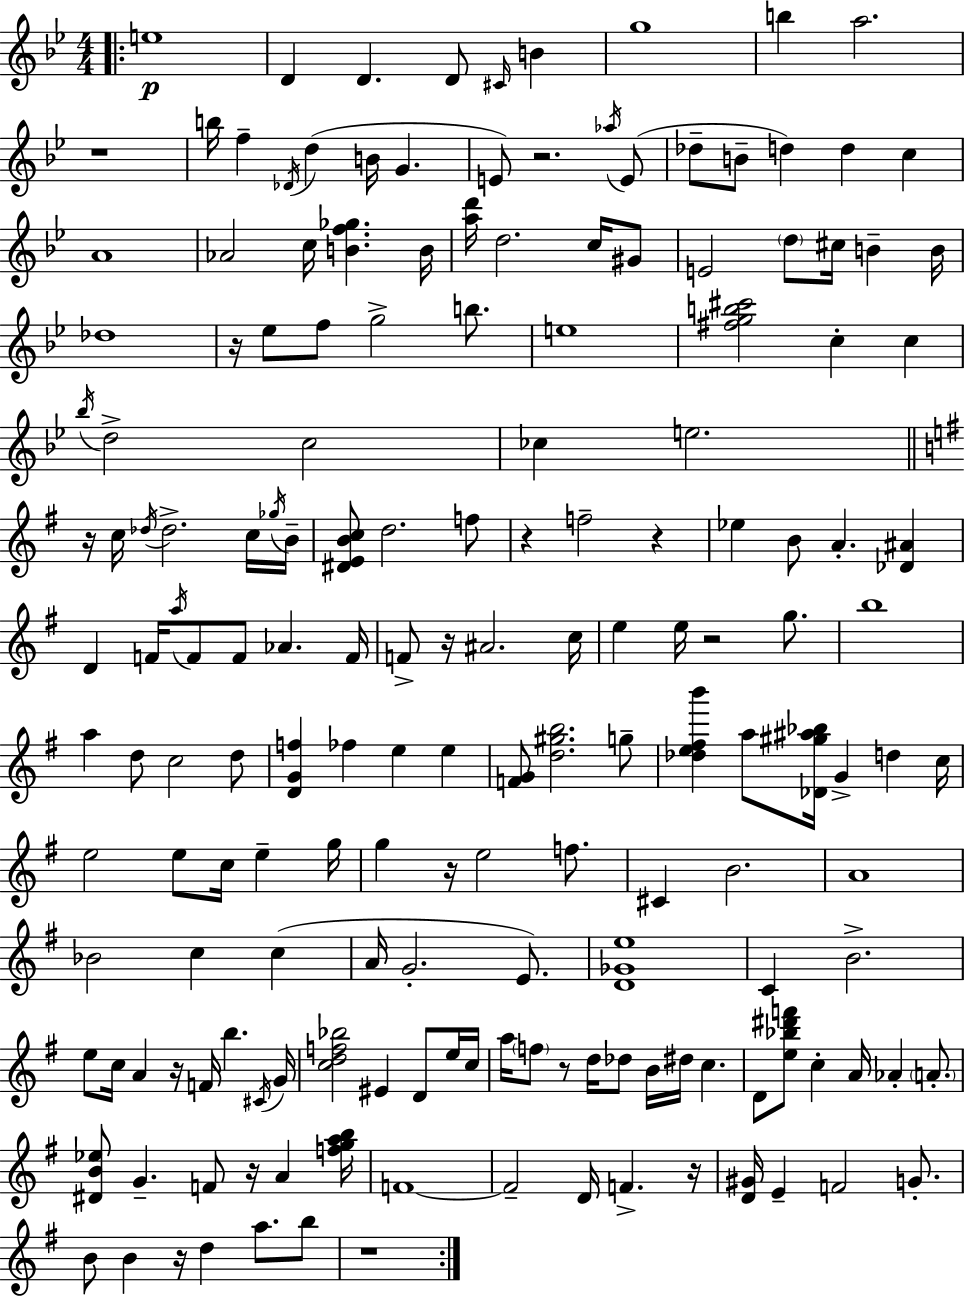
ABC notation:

X:1
T:
M:4/4
L:1/8
K:Bb
|: !p!=e8 | D2 D3 D {^C/2} =B2 | g8 | =b2 a6 |
z8 | =b/2 !tenuto!f2 {/_D/2} (=d2 =B/2 G3 | =E) z6 {/_a/2} (=E | !tenuto!_d !tenuto!=B =d2) =d2 c2 |
A8 | _A4 c/2 [=Bf_g]3 =B/2 | [ad']/2 d6 c/2 ^G | =E4 d ^c/2 !tenuto!=B2 =B/2 |
_d8 | z/2 e f !accent!g4 =b3/2 | =e8 | [^fg=b^c']4 .=c2 =c2 |
{/b/2} !accent!d4 c4 | _c2 =e6 ||
K:Em
z/2 c/2 {/_d/2} !accent!_d6 c/2 {/_g/2} !tenuto!B/2 | [^DEBc] =d6 =f | z2 !tenuto!=f4 z2 | _e2 B .A3 [_D^A]2 |
D2 =F/2 {/a/2} =F =F _A3 =F/2 | !accent!=F z/2 ^A6 c/2 | e2 e/2 z4 g3/2 | b8 |
a2 d c4 d | [DG=f]2 _f2 e2 e2 | [=FG] [d^gb]6 !tenuto!=g | [_defb']2 a [_D^g^a_b]/2 !accent!=G2 =d2 c/2 |
e4 e c/2 !tenuto!e2 g/2 | g2 z/2 e4 =f3/2 | ^C2 B6 | A8 |
_B4 c2 (c2 | A/2 .G6 E3/2) | [D_Ge]8 | C2 !accent!B6 |
e c/2 A2 z/2 =F/2 b3 {/^C/2} G/2 | [cd=f_b]4 ^E2 D =e/2 c/2 | a/2 =f z d/2 _d B/2 ^d/2 c3 | D [e_b^d'=f'] .c2 A/2 ._A2 .=A3/2 |
[^DB_e] !tenuto!G3 =F z/2 A2 [=fgab]/2 | =F8- | !tenuto!=F4 D/2 !accent!=F3 z/2 | [D^G]/2 !tenuto!E2 =F4 .=G3/2 |
B B2 z/2 d2 a3/2 b | z8 :|